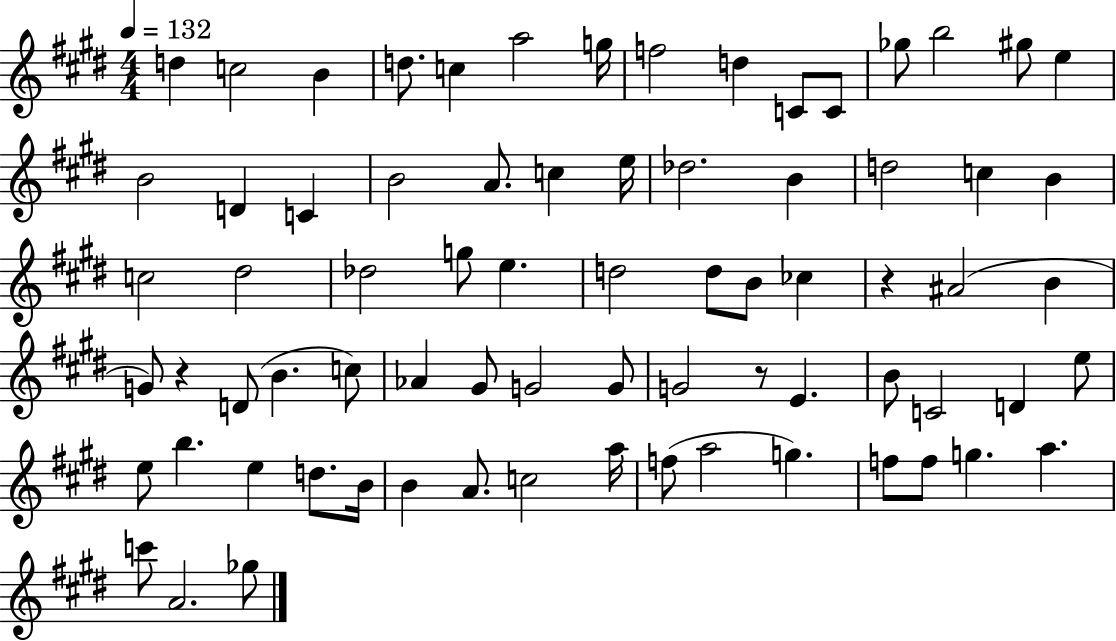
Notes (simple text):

D5/q C5/h B4/q D5/e. C5/q A5/h G5/s F5/h D5/q C4/e C4/e Gb5/e B5/h G#5/e E5/q B4/h D4/q C4/q B4/h A4/e. C5/q E5/s Db5/h. B4/q D5/h C5/q B4/q C5/h D#5/h Db5/h G5/e E5/q. D5/h D5/e B4/e Cb5/q R/q A#4/h B4/q G4/e R/q D4/e B4/q. C5/e Ab4/q G#4/e G4/h G4/e G4/h R/e E4/q. B4/e C4/h D4/q E5/e E5/e B5/q. E5/q D5/e. B4/s B4/q A4/e. C5/h A5/s F5/e A5/h G5/q. F5/e F5/e G5/q. A5/q. C6/e A4/h. Gb5/e